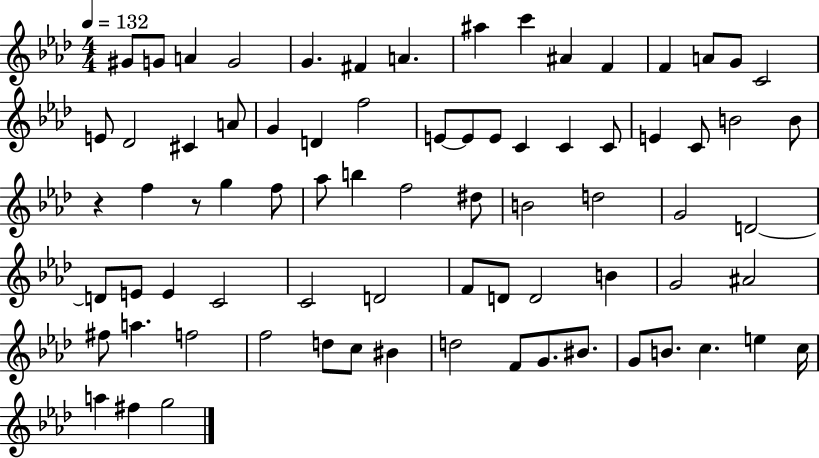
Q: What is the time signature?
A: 4/4